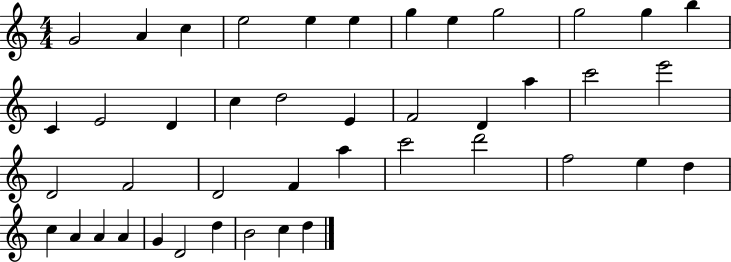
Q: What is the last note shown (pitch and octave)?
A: D5